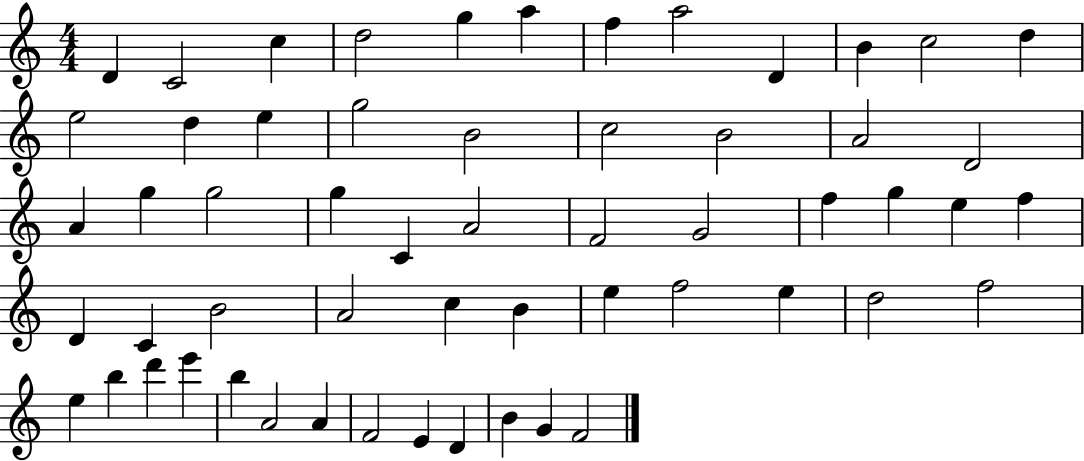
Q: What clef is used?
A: treble